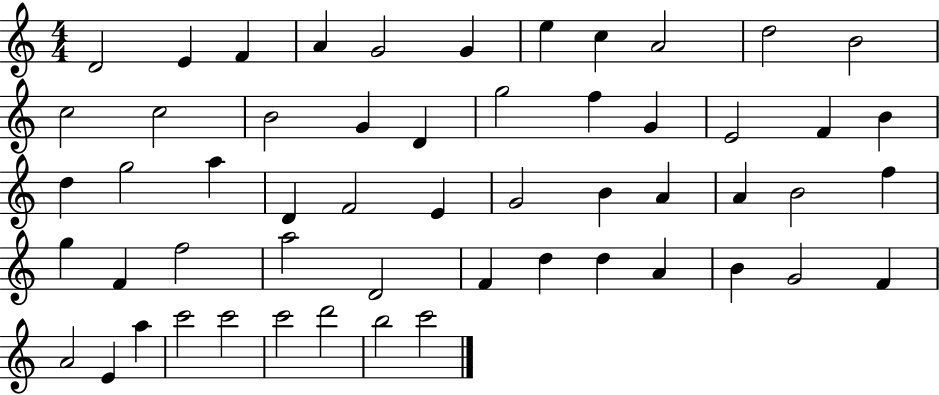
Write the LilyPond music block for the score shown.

{
  \clef treble
  \numericTimeSignature
  \time 4/4
  \key c \major
  d'2 e'4 f'4 | a'4 g'2 g'4 | e''4 c''4 a'2 | d''2 b'2 | \break c''2 c''2 | b'2 g'4 d'4 | g''2 f''4 g'4 | e'2 f'4 b'4 | \break d''4 g''2 a''4 | d'4 f'2 e'4 | g'2 b'4 a'4 | a'4 b'2 f''4 | \break g''4 f'4 f''2 | a''2 d'2 | f'4 d''4 d''4 a'4 | b'4 g'2 f'4 | \break a'2 e'4 a''4 | c'''2 c'''2 | c'''2 d'''2 | b''2 c'''2 | \break \bar "|."
}